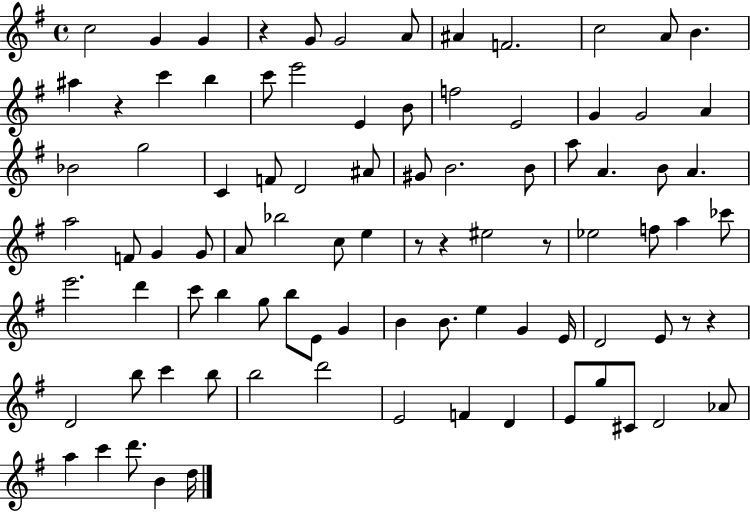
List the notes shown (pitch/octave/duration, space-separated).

C5/h G4/q G4/q R/q G4/e G4/h A4/e A#4/q F4/h. C5/h A4/e B4/q. A#5/q R/q C6/q B5/q C6/e E6/h E4/q B4/e F5/h E4/h G4/q G4/h A4/q Bb4/h G5/h C4/q F4/e D4/h A#4/e G#4/e B4/h. B4/e A5/e A4/q. B4/e A4/q. A5/h F4/e G4/q G4/e A4/e Bb5/h C5/e E5/q R/e R/q E#5/h R/e Eb5/h F5/e A5/q Cb6/e E6/h. D6/q C6/e B5/q G5/e B5/e E4/e G4/q B4/q B4/e. E5/q G4/q E4/s D4/h E4/e R/e R/q D4/h B5/e C6/q B5/e B5/h D6/h E4/h F4/q D4/q E4/e G5/e C#4/e D4/h Ab4/e A5/q C6/q D6/e. B4/q D5/s